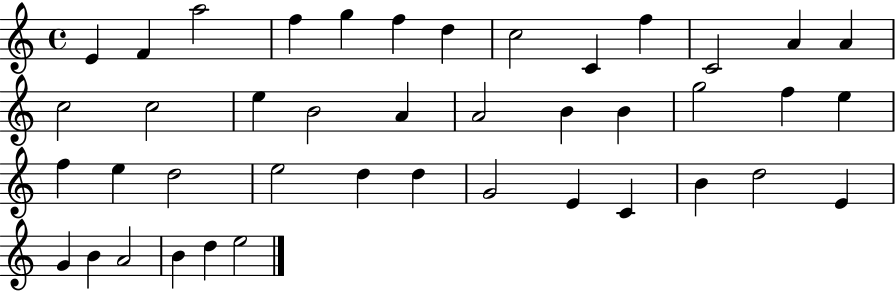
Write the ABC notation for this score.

X:1
T:
M:C
L:1/8
K:C
E2 F2 a4 | f2 g2 f2 d2 | c4 C2 f2 | C4 A2 A2 |
c4 c4 | e2 B4 A2 | A4 B2 B2 | g4 f2 e2 |
f2 e2 d4 | e4 d2 d2 | G4 E2 C2 | B2 d4 E2 |
G2 B2 A4 | B2 d2 e4 |]